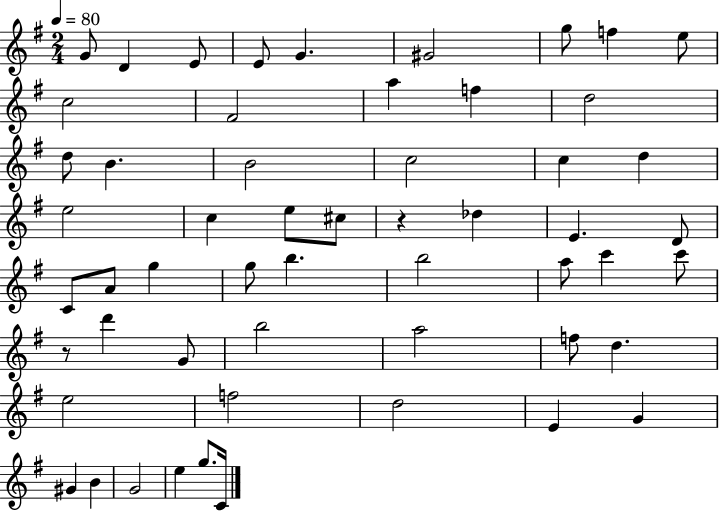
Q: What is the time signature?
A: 2/4